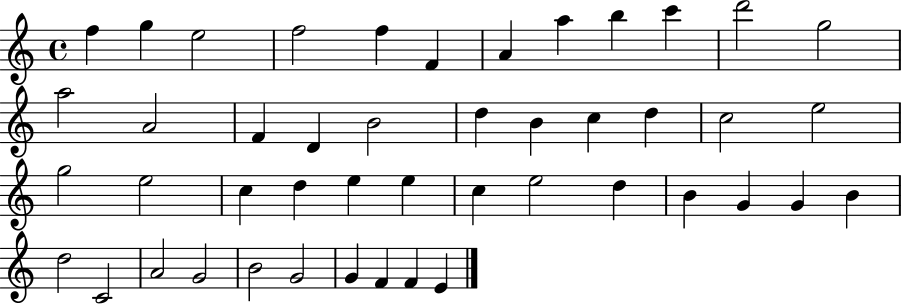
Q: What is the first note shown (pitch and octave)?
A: F5